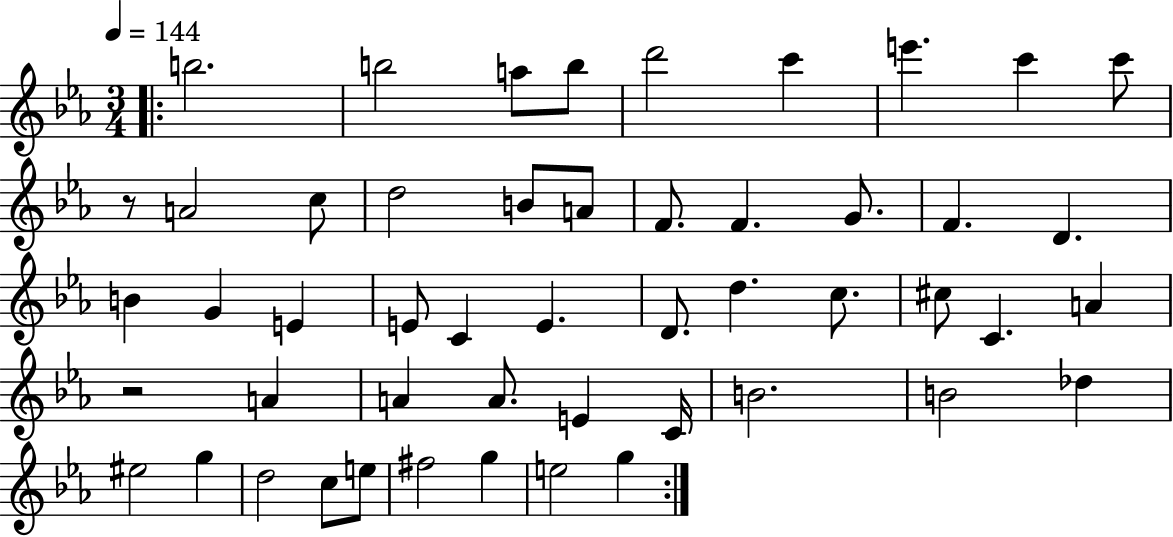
{
  \clef treble
  \numericTimeSignature
  \time 3/4
  \key ees \major
  \tempo 4 = 144
  \repeat volta 2 { \bar ".|:" b''2. | b''2 a''8 b''8 | d'''2 c'''4 | e'''4. c'''4 c'''8 | \break r8 a'2 c''8 | d''2 b'8 a'8 | f'8. f'4. g'8. | f'4. d'4. | \break b'4 g'4 e'4 | e'8 c'4 e'4. | d'8. d''4. c''8. | cis''8 c'4. a'4 | \break r2 a'4 | a'4 a'8. e'4 c'16 | b'2. | b'2 des''4 | \break eis''2 g''4 | d''2 c''8 e''8 | fis''2 g''4 | e''2 g''4 | \break }
}